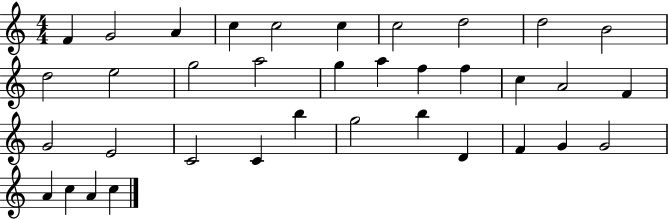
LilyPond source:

{
  \clef treble
  \numericTimeSignature
  \time 4/4
  \key c \major
  f'4 g'2 a'4 | c''4 c''2 c''4 | c''2 d''2 | d''2 b'2 | \break d''2 e''2 | g''2 a''2 | g''4 a''4 f''4 f''4 | c''4 a'2 f'4 | \break g'2 e'2 | c'2 c'4 b''4 | g''2 b''4 d'4 | f'4 g'4 g'2 | \break a'4 c''4 a'4 c''4 | \bar "|."
}